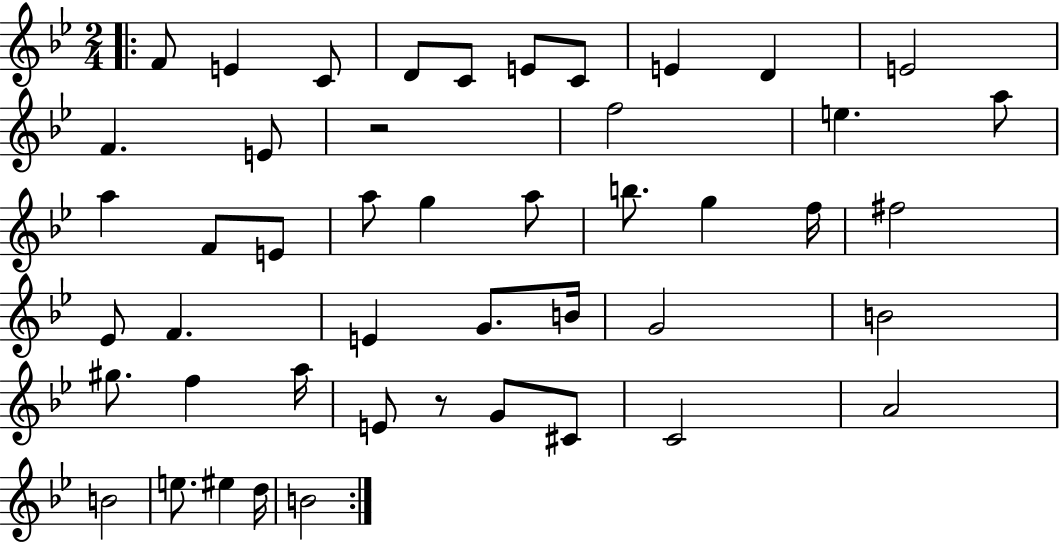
F4/e E4/q C4/e D4/e C4/e E4/e C4/e E4/q D4/q E4/h F4/q. E4/e R/h F5/h E5/q. A5/e A5/q F4/e E4/e A5/e G5/q A5/e B5/e. G5/q F5/s F#5/h Eb4/e F4/q. E4/q G4/e. B4/s G4/h B4/h G#5/e. F5/q A5/s E4/e R/e G4/e C#4/e C4/h A4/h B4/h E5/e. E#5/q D5/s B4/h